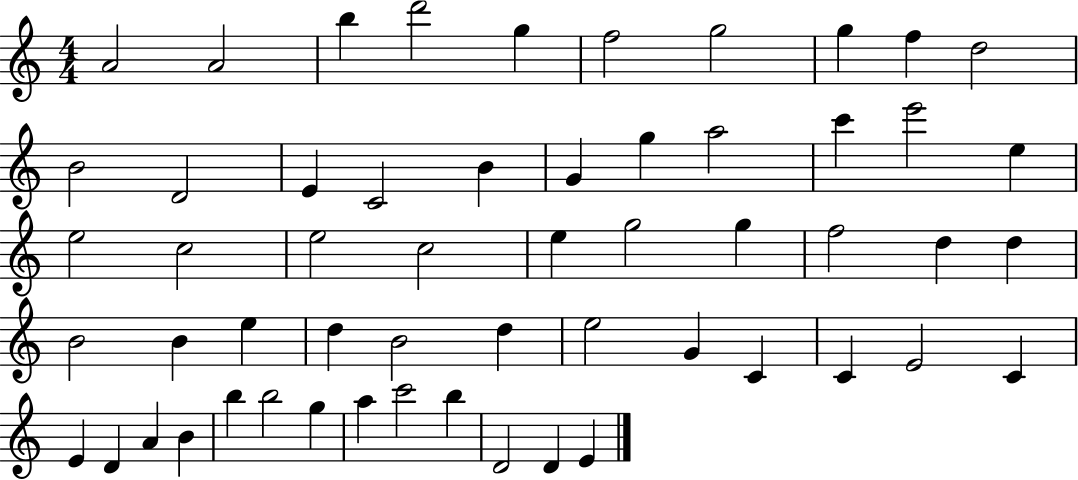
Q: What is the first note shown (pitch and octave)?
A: A4